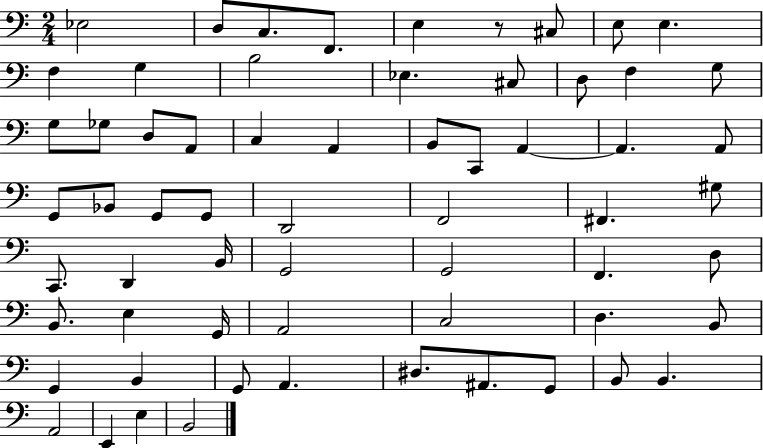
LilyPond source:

{
  \clef bass
  \numericTimeSignature
  \time 2/4
  \key c \major
  ees2 | d8 c8. f,8. | e4 r8 cis8 | e8 e4. | \break f4 g4 | b2 | ees4. cis8 | d8 f4 g8 | \break g8 ges8 d8 a,8 | c4 a,4 | b,8 c,8 a,4~ | a,4. a,8 | \break g,8 bes,8 g,8 g,8 | d,2 | f,2 | fis,4. gis8 | \break c,8. d,4 b,16 | g,2 | g,2 | f,4. d8 | \break b,8. e4 g,16 | a,2 | c2 | d4. b,8 | \break g,4 b,4 | g,8 a,4. | dis8. ais,8. g,8 | b,8 b,4. | \break a,2 | e,4 e4 | b,2 | \bar "|."
}